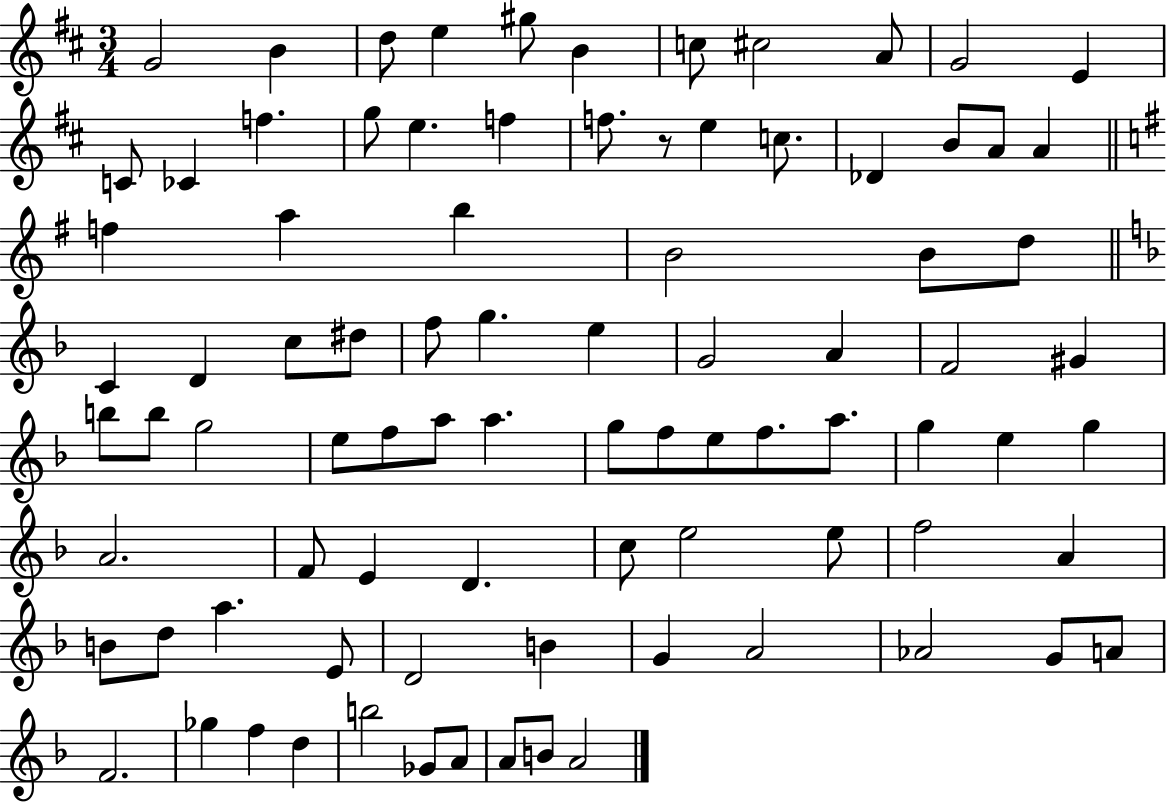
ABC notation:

X:1
T:
M:3/4
L:1/8
K:D
G4 B2 | d e2 ^g B2 | =c ^c4 A | G4 E2 |
=C _C2 =f3 | g e3 =f2 | =f3/2 z e2 =c3/2 | _D2 B A A2 ||
K:Em
=f2 a2 b2 | B4 B d ||
K:Dm
C2 D2 c ^d | f g3 e2 | G4 A2 | F4 ^G2 |
=b =b g4 | e f a a3 | g f e f3/2 a3/2 | g2 e2 g2 |
A6 | F E2 D3 | c e4 e | f4 A2 |
=B d a3 E | D4 =B2 | G2 A4 | _A4 G =A |
F6 | _g2 f2 d2 | =b4 _G A | A =B A4 |]